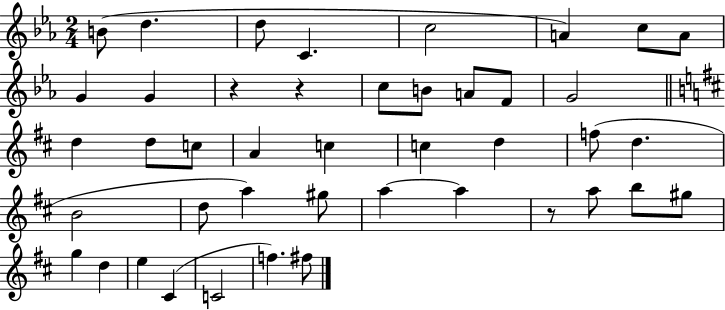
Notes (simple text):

B4/e D5/q. D5/e C4/q. C5/h A4/q C5/e A4/e G4/q G4/q R/q R/q C5/e B4/e A4/e F4/e G4/h D5/q D5/e C5/e A4/q C5/q C5/q D5/q F5/e D5/q. B4/h D5/e A5/q G#5/e A5/q A5/q R/e A5/e B5/e G#5/e G5/q D5/q E5/q C#4/q C4/h F5/q. F#5/e